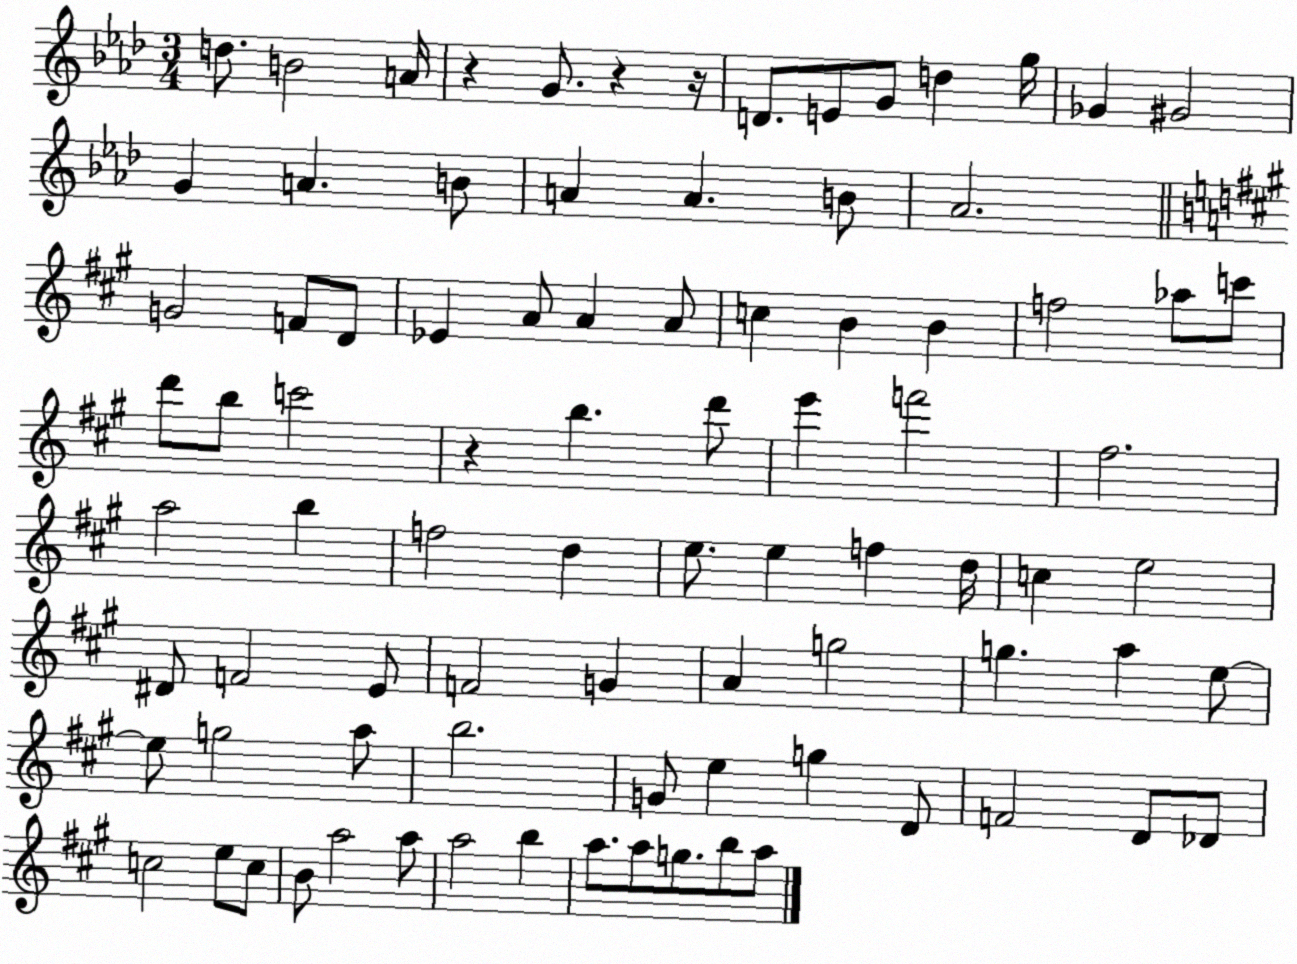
X:1
T:
M:3/4
L:1/8
K:Ab
=d3/2 =B4 =A/2 | z2 G3/2 z2 z/2 | =D3/2 =E G =d2 g/2 | _G2 ^G4 |
G2 =A3 =B | =A2 =A3 =B | A6 ||
K:A
=G4 =F D | _E2 A A2 A | =c2 B2 B2 | =f4 _a =c' |
d' b =c'4 | z2 b3 d' | e'2 =f'4 | f6 |
a4 b2 | =f4 d2 | e3/2 e2 =f2 d/2 | =c2 e4 |
^D =F4 E | =F4 =G2 | A2 =g4 | =g3 a2 e- |
e =g4 a | b6 | =G e2 =g2 D | =F4 D _D |
=c4 e =c | B a4 a | a4 b2 | a3/2 a =g3/2 b a |]